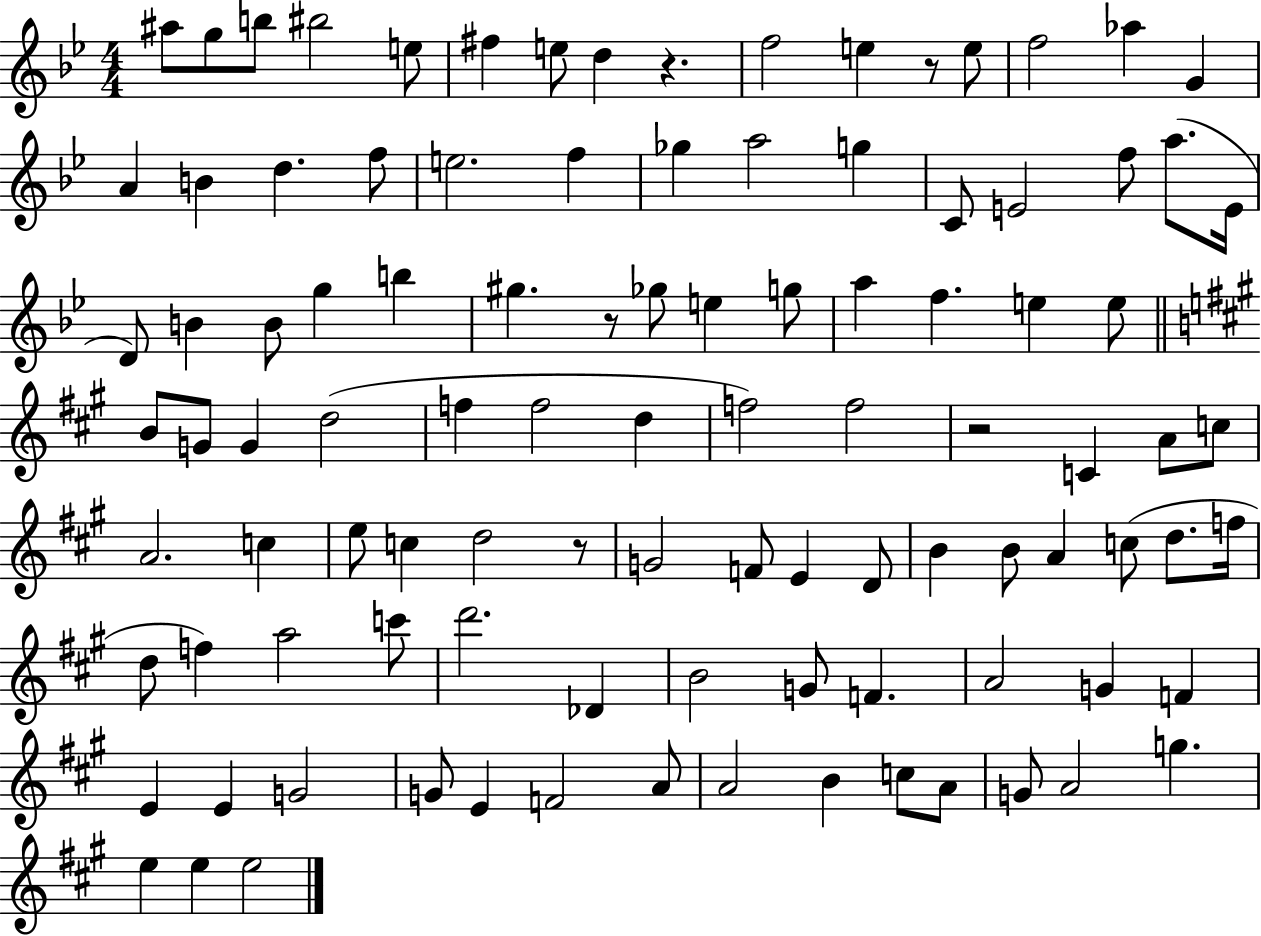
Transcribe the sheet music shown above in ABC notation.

X:1
T:
M:4/4
L:1/8
K:Bb
^a g =b ^b4 =e | ^f2 =e d2 z3 | f4 =e2 z =e | f4 _a2 G2 |
A2 =B2 d3 f | =e6 f2 | _g2 a4 =g2 | C =E4 f (a3/2 =E/2 |
D) =B2 =B g2 =b2 | ^g3 z _g =e2 =g | a2 f3 =e2 =e ||
K:A
B =G =G2 (d4 | =f2 =f4 d2 | =f4) =f4 | z4 =C2 A =c |
A6 =c2 | e =c2 d4 z | =G4 =F E2 D | B2 B A2 (=c d3/2 =f/2 |
d =f2) a4 =c' | d'6 _D2 | B4 =G =F3 | A4 =G2 =F2 |
E2 E2 =G4 | =G E2 =F4 A | A4 B2 =c A | =G A4 =g3 |
e2 e2 e4 |]